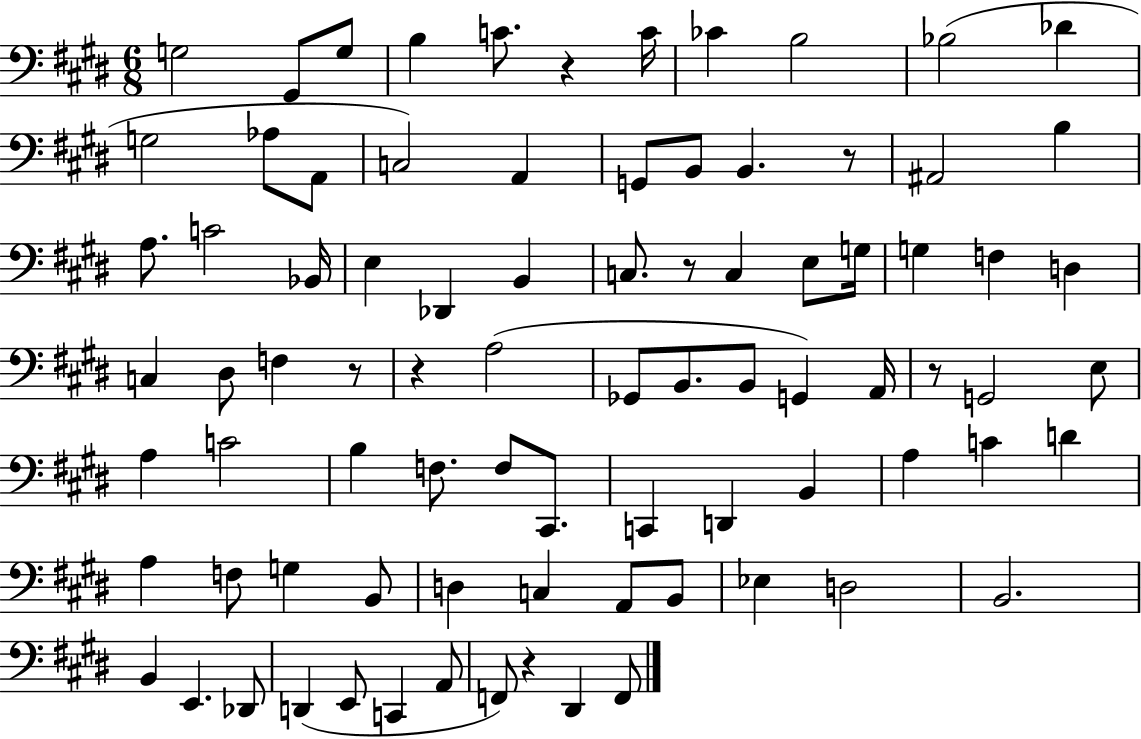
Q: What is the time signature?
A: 6/8